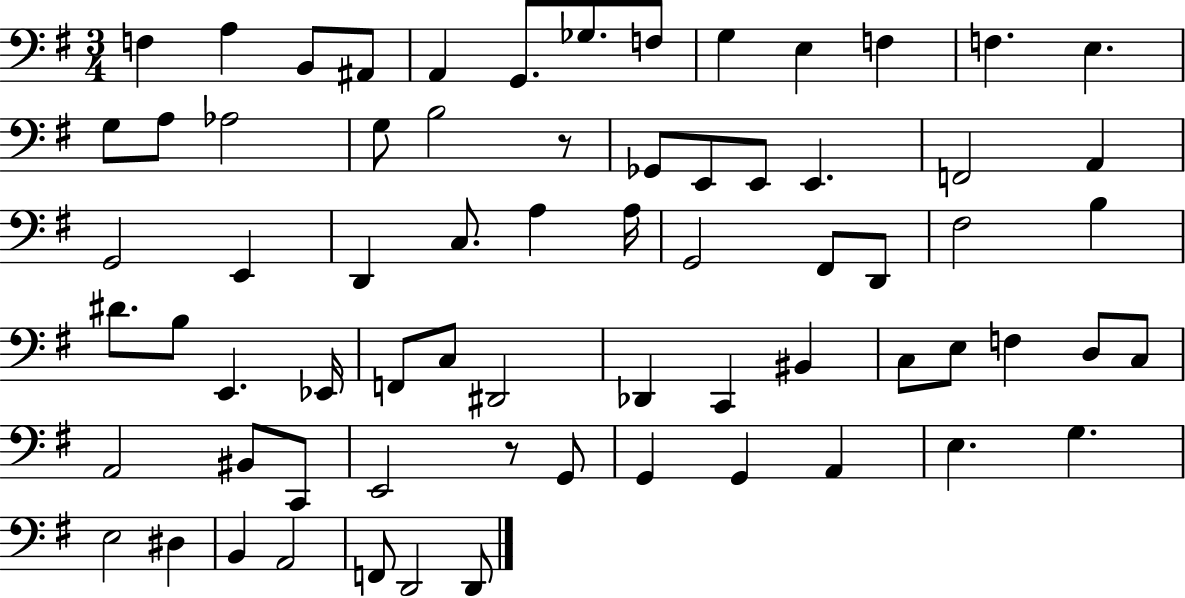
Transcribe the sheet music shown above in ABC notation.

X:1
T:
M:3/4
L:1/8
K:G clef=bass
=F,2 A,2 B,, ^A,, | A,,2 G,,3/2 _G,3/2 =F, | G,2 E,2 =F,2 | =F,3 E,3 |
G, A, _A,4 | G, B,4 z | _G,, E,, E,, E,,3 | =F,,4 A,,2 |
G,,4 E,,2 | D,,2 C,3/2 A,2 A,/2 | G,,4 F,, D,, | F,4 B,2 |
^D3/2 B, E,,3 _E,,/2 | =F,, C, ^D,,4 | _D,,2 C,,2 ^B,,2 | C, E, =F,2 D, C, |
A,,4 ^B,, C,, | E,,4 z G,, | G,,2 G,,2 A,,2 | E,3 G,3 |
E,4 ^D,2 | B,,2 A,,4 | =F,, D,,4 D,, |]